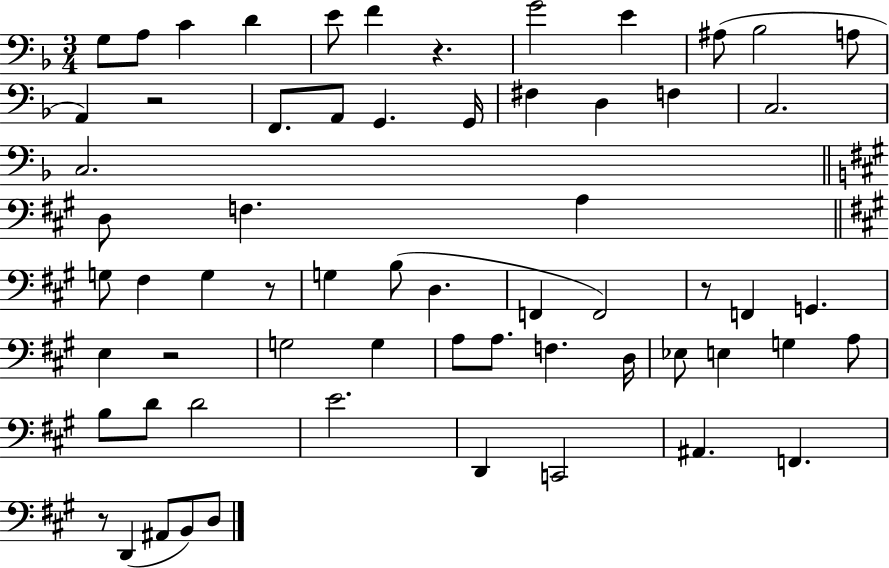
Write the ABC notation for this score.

X:1
T:
M:3/4
L:1/8
K:F clef=bass
G, A, C2 D2 | E F2 z3 | G4 E2 | (^A, B,4 =A, |
A,,2) z4 | F,,3/2 A,, G,,3 G,,/2 | ^F,2 D,2 =F,2 | C,6 |
C,6 ||
K:A clef=bass
D, =F,3 A,2 ||
K:A clef=bass
=G, F,2 =G,2 z | =G,2 (B, D,3 | =F,,2 =F,,4) | z =F,,2 =G,,3 |
E,2 z4 | =G,4 =G,2 | A, A,3/2 =F,3 D,/2 | _E, =E,2 =G,2 A, |
B, D D4 | E6 | D,,2 =C,,4 | ^A,,3 =F,,3 |
z (D,,2 ^A,, B,,) D, |]